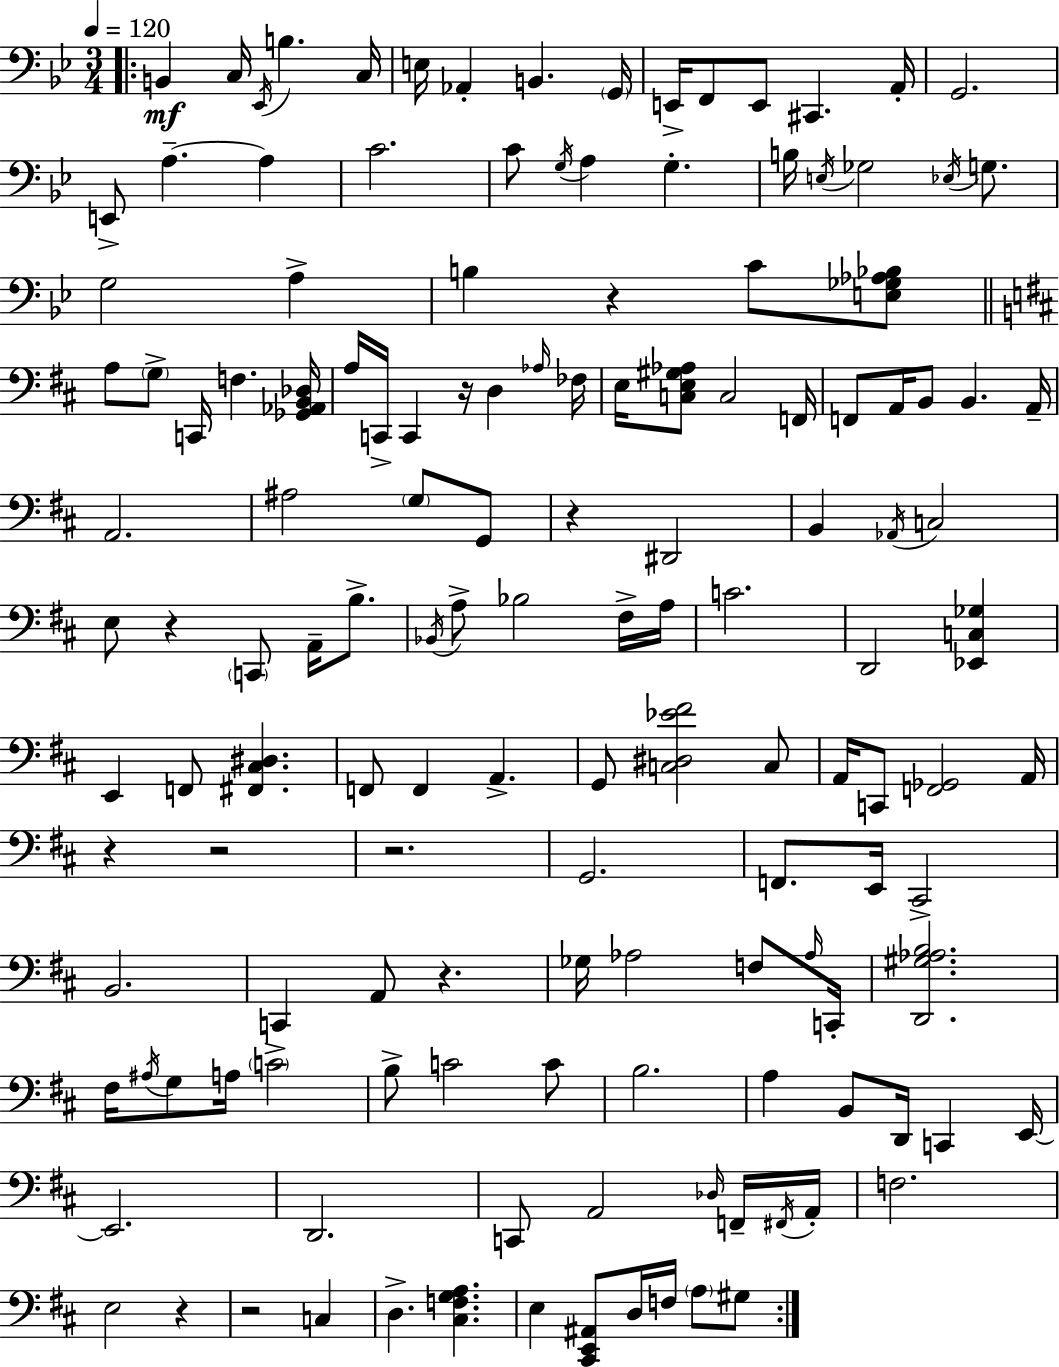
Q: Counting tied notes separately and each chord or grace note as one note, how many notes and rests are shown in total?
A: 142